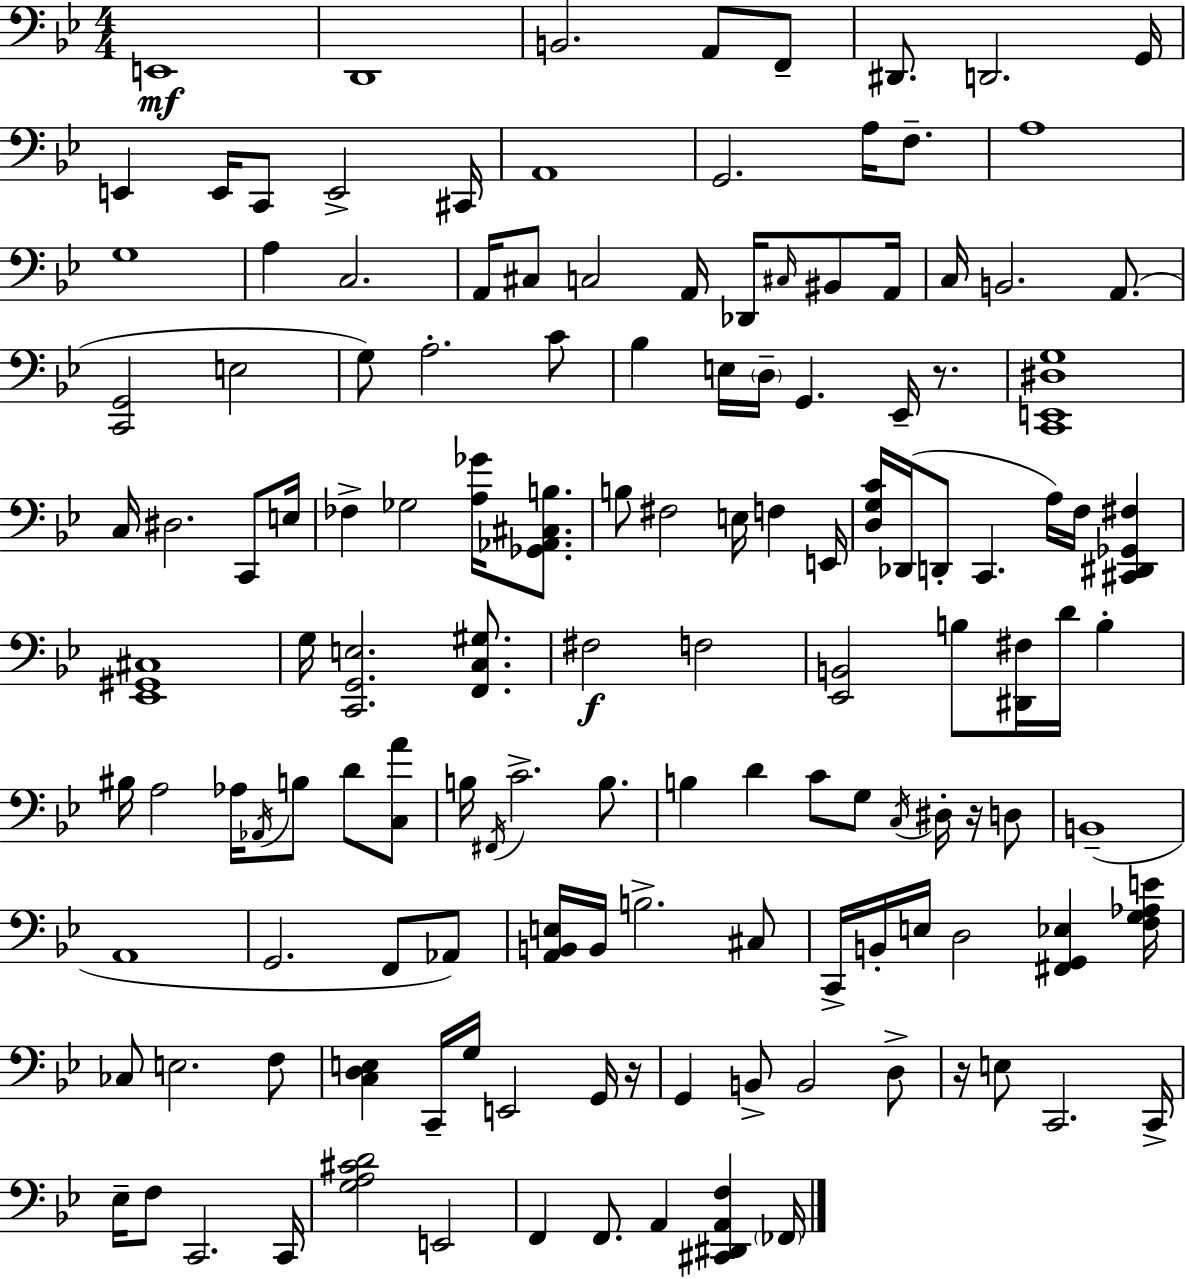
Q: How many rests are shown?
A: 4